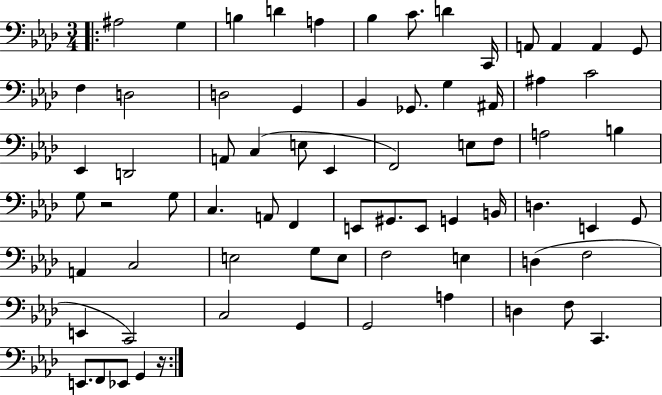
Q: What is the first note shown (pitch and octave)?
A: A#3